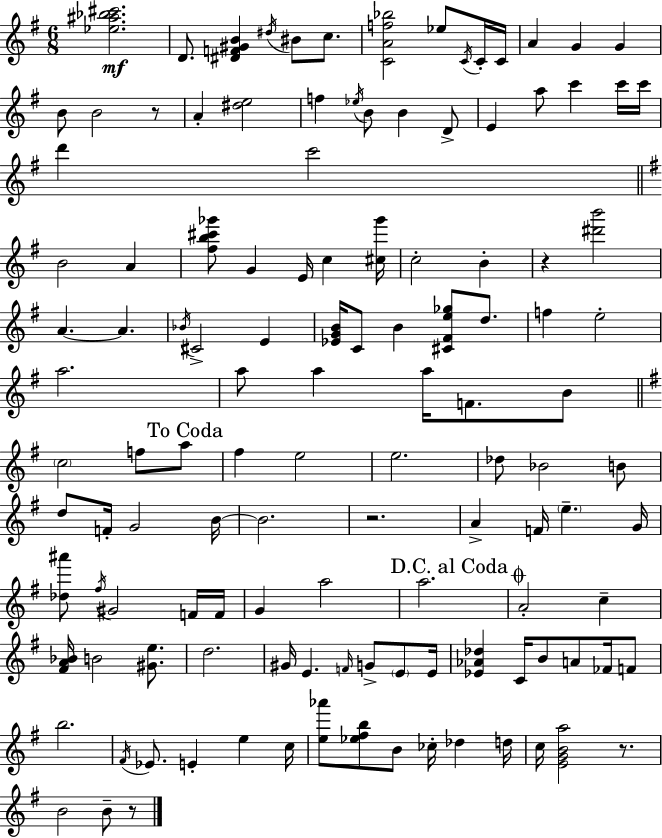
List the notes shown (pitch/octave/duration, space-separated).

[Eb5,A#5,Bb5,C#6]/h. D4/e. [D#4,F4,G#4,B4]/q {D#5/s} B#4/e C5/e. [C4,A4,F5,Bb5]/h Eb5/e {C4/s} C4/s C4/s A4/q G4/q G4/q B4/e B4/h R/e A4/q [D#5,E5]/h F5/q {Eb5/s} B4/e B4/q D4/e E4/q A5/e C6/q C6/s C6/s D6/q C6/h B4/h A4/q [F#5,B5,C#6,Gb6]/e G4/q E4/s C5/q [C#5,Gb6]/s C5/h B4/q R/q [D#6,B6]/h A4/q. A4/q. {Bb4/s} C#4/h E4/q [Eb4,G4,B4]/s C4/e B4/q [C#4,F#4,E5,Gb5]/e D5/e. F5/q E5/h A5/h. A5/e A5/q A5/s F4/e. B4/e C5/h F5/e A5/e F#5/q E5/h E5/h. Db5/e Bb4/h B4/e D5/e F4/s G4/h B4/s B4/h. R/h. A4/q F4/s E5/q. G4/s [Db5,A#6]/e {F#5/s} G#4/h F4/s F4/s G4/q A5/h A5/h. A4/h C5/q [F#4,A4,Bb4]/s B4/h [G#4,E5]/e. D5/h. G#4/s E4/q. {F4/s} G4/e E4/e E4/s [Eb4,Ab4,Db5]/q C4/s B4/e A4/e Fb4/s F4/e B5/h. {F#4/s} Eb4/e. E4/q E5/q C5/s [E5,Ab6]/e [Eb5,F#5,B5]/e B4/e Cb5/s Db5/q D5/s C5/s [E4,G4,B4,A5]/h R/e. B4/h B4/e R/e